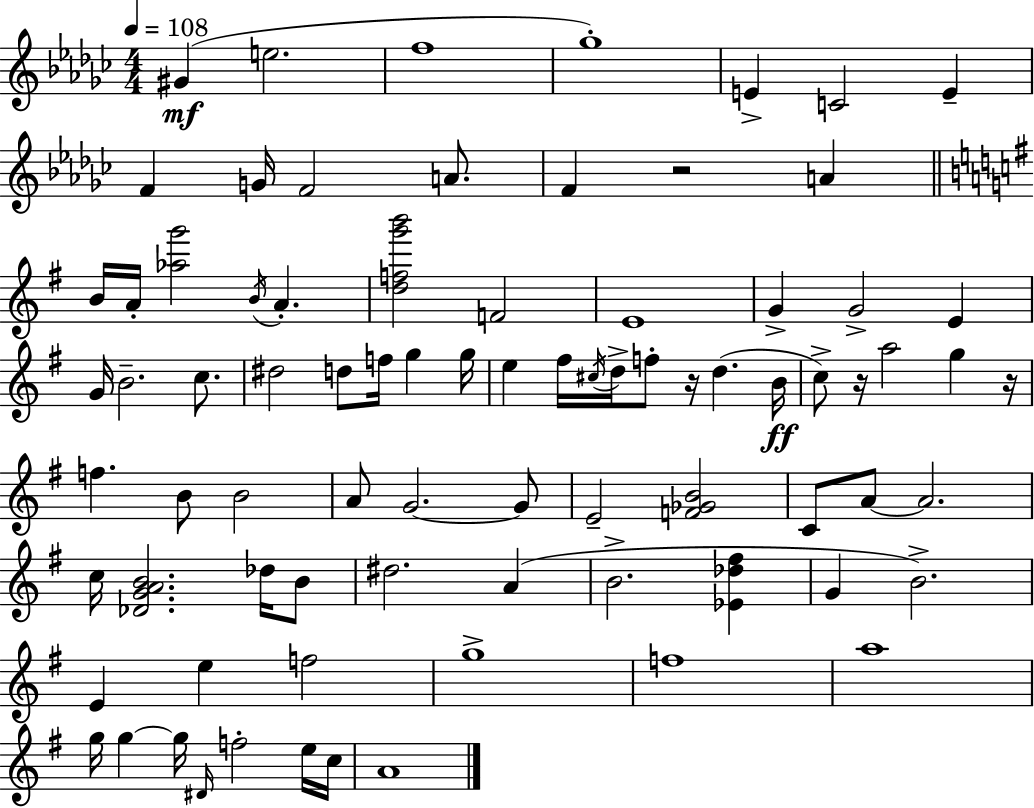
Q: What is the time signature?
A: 4/4